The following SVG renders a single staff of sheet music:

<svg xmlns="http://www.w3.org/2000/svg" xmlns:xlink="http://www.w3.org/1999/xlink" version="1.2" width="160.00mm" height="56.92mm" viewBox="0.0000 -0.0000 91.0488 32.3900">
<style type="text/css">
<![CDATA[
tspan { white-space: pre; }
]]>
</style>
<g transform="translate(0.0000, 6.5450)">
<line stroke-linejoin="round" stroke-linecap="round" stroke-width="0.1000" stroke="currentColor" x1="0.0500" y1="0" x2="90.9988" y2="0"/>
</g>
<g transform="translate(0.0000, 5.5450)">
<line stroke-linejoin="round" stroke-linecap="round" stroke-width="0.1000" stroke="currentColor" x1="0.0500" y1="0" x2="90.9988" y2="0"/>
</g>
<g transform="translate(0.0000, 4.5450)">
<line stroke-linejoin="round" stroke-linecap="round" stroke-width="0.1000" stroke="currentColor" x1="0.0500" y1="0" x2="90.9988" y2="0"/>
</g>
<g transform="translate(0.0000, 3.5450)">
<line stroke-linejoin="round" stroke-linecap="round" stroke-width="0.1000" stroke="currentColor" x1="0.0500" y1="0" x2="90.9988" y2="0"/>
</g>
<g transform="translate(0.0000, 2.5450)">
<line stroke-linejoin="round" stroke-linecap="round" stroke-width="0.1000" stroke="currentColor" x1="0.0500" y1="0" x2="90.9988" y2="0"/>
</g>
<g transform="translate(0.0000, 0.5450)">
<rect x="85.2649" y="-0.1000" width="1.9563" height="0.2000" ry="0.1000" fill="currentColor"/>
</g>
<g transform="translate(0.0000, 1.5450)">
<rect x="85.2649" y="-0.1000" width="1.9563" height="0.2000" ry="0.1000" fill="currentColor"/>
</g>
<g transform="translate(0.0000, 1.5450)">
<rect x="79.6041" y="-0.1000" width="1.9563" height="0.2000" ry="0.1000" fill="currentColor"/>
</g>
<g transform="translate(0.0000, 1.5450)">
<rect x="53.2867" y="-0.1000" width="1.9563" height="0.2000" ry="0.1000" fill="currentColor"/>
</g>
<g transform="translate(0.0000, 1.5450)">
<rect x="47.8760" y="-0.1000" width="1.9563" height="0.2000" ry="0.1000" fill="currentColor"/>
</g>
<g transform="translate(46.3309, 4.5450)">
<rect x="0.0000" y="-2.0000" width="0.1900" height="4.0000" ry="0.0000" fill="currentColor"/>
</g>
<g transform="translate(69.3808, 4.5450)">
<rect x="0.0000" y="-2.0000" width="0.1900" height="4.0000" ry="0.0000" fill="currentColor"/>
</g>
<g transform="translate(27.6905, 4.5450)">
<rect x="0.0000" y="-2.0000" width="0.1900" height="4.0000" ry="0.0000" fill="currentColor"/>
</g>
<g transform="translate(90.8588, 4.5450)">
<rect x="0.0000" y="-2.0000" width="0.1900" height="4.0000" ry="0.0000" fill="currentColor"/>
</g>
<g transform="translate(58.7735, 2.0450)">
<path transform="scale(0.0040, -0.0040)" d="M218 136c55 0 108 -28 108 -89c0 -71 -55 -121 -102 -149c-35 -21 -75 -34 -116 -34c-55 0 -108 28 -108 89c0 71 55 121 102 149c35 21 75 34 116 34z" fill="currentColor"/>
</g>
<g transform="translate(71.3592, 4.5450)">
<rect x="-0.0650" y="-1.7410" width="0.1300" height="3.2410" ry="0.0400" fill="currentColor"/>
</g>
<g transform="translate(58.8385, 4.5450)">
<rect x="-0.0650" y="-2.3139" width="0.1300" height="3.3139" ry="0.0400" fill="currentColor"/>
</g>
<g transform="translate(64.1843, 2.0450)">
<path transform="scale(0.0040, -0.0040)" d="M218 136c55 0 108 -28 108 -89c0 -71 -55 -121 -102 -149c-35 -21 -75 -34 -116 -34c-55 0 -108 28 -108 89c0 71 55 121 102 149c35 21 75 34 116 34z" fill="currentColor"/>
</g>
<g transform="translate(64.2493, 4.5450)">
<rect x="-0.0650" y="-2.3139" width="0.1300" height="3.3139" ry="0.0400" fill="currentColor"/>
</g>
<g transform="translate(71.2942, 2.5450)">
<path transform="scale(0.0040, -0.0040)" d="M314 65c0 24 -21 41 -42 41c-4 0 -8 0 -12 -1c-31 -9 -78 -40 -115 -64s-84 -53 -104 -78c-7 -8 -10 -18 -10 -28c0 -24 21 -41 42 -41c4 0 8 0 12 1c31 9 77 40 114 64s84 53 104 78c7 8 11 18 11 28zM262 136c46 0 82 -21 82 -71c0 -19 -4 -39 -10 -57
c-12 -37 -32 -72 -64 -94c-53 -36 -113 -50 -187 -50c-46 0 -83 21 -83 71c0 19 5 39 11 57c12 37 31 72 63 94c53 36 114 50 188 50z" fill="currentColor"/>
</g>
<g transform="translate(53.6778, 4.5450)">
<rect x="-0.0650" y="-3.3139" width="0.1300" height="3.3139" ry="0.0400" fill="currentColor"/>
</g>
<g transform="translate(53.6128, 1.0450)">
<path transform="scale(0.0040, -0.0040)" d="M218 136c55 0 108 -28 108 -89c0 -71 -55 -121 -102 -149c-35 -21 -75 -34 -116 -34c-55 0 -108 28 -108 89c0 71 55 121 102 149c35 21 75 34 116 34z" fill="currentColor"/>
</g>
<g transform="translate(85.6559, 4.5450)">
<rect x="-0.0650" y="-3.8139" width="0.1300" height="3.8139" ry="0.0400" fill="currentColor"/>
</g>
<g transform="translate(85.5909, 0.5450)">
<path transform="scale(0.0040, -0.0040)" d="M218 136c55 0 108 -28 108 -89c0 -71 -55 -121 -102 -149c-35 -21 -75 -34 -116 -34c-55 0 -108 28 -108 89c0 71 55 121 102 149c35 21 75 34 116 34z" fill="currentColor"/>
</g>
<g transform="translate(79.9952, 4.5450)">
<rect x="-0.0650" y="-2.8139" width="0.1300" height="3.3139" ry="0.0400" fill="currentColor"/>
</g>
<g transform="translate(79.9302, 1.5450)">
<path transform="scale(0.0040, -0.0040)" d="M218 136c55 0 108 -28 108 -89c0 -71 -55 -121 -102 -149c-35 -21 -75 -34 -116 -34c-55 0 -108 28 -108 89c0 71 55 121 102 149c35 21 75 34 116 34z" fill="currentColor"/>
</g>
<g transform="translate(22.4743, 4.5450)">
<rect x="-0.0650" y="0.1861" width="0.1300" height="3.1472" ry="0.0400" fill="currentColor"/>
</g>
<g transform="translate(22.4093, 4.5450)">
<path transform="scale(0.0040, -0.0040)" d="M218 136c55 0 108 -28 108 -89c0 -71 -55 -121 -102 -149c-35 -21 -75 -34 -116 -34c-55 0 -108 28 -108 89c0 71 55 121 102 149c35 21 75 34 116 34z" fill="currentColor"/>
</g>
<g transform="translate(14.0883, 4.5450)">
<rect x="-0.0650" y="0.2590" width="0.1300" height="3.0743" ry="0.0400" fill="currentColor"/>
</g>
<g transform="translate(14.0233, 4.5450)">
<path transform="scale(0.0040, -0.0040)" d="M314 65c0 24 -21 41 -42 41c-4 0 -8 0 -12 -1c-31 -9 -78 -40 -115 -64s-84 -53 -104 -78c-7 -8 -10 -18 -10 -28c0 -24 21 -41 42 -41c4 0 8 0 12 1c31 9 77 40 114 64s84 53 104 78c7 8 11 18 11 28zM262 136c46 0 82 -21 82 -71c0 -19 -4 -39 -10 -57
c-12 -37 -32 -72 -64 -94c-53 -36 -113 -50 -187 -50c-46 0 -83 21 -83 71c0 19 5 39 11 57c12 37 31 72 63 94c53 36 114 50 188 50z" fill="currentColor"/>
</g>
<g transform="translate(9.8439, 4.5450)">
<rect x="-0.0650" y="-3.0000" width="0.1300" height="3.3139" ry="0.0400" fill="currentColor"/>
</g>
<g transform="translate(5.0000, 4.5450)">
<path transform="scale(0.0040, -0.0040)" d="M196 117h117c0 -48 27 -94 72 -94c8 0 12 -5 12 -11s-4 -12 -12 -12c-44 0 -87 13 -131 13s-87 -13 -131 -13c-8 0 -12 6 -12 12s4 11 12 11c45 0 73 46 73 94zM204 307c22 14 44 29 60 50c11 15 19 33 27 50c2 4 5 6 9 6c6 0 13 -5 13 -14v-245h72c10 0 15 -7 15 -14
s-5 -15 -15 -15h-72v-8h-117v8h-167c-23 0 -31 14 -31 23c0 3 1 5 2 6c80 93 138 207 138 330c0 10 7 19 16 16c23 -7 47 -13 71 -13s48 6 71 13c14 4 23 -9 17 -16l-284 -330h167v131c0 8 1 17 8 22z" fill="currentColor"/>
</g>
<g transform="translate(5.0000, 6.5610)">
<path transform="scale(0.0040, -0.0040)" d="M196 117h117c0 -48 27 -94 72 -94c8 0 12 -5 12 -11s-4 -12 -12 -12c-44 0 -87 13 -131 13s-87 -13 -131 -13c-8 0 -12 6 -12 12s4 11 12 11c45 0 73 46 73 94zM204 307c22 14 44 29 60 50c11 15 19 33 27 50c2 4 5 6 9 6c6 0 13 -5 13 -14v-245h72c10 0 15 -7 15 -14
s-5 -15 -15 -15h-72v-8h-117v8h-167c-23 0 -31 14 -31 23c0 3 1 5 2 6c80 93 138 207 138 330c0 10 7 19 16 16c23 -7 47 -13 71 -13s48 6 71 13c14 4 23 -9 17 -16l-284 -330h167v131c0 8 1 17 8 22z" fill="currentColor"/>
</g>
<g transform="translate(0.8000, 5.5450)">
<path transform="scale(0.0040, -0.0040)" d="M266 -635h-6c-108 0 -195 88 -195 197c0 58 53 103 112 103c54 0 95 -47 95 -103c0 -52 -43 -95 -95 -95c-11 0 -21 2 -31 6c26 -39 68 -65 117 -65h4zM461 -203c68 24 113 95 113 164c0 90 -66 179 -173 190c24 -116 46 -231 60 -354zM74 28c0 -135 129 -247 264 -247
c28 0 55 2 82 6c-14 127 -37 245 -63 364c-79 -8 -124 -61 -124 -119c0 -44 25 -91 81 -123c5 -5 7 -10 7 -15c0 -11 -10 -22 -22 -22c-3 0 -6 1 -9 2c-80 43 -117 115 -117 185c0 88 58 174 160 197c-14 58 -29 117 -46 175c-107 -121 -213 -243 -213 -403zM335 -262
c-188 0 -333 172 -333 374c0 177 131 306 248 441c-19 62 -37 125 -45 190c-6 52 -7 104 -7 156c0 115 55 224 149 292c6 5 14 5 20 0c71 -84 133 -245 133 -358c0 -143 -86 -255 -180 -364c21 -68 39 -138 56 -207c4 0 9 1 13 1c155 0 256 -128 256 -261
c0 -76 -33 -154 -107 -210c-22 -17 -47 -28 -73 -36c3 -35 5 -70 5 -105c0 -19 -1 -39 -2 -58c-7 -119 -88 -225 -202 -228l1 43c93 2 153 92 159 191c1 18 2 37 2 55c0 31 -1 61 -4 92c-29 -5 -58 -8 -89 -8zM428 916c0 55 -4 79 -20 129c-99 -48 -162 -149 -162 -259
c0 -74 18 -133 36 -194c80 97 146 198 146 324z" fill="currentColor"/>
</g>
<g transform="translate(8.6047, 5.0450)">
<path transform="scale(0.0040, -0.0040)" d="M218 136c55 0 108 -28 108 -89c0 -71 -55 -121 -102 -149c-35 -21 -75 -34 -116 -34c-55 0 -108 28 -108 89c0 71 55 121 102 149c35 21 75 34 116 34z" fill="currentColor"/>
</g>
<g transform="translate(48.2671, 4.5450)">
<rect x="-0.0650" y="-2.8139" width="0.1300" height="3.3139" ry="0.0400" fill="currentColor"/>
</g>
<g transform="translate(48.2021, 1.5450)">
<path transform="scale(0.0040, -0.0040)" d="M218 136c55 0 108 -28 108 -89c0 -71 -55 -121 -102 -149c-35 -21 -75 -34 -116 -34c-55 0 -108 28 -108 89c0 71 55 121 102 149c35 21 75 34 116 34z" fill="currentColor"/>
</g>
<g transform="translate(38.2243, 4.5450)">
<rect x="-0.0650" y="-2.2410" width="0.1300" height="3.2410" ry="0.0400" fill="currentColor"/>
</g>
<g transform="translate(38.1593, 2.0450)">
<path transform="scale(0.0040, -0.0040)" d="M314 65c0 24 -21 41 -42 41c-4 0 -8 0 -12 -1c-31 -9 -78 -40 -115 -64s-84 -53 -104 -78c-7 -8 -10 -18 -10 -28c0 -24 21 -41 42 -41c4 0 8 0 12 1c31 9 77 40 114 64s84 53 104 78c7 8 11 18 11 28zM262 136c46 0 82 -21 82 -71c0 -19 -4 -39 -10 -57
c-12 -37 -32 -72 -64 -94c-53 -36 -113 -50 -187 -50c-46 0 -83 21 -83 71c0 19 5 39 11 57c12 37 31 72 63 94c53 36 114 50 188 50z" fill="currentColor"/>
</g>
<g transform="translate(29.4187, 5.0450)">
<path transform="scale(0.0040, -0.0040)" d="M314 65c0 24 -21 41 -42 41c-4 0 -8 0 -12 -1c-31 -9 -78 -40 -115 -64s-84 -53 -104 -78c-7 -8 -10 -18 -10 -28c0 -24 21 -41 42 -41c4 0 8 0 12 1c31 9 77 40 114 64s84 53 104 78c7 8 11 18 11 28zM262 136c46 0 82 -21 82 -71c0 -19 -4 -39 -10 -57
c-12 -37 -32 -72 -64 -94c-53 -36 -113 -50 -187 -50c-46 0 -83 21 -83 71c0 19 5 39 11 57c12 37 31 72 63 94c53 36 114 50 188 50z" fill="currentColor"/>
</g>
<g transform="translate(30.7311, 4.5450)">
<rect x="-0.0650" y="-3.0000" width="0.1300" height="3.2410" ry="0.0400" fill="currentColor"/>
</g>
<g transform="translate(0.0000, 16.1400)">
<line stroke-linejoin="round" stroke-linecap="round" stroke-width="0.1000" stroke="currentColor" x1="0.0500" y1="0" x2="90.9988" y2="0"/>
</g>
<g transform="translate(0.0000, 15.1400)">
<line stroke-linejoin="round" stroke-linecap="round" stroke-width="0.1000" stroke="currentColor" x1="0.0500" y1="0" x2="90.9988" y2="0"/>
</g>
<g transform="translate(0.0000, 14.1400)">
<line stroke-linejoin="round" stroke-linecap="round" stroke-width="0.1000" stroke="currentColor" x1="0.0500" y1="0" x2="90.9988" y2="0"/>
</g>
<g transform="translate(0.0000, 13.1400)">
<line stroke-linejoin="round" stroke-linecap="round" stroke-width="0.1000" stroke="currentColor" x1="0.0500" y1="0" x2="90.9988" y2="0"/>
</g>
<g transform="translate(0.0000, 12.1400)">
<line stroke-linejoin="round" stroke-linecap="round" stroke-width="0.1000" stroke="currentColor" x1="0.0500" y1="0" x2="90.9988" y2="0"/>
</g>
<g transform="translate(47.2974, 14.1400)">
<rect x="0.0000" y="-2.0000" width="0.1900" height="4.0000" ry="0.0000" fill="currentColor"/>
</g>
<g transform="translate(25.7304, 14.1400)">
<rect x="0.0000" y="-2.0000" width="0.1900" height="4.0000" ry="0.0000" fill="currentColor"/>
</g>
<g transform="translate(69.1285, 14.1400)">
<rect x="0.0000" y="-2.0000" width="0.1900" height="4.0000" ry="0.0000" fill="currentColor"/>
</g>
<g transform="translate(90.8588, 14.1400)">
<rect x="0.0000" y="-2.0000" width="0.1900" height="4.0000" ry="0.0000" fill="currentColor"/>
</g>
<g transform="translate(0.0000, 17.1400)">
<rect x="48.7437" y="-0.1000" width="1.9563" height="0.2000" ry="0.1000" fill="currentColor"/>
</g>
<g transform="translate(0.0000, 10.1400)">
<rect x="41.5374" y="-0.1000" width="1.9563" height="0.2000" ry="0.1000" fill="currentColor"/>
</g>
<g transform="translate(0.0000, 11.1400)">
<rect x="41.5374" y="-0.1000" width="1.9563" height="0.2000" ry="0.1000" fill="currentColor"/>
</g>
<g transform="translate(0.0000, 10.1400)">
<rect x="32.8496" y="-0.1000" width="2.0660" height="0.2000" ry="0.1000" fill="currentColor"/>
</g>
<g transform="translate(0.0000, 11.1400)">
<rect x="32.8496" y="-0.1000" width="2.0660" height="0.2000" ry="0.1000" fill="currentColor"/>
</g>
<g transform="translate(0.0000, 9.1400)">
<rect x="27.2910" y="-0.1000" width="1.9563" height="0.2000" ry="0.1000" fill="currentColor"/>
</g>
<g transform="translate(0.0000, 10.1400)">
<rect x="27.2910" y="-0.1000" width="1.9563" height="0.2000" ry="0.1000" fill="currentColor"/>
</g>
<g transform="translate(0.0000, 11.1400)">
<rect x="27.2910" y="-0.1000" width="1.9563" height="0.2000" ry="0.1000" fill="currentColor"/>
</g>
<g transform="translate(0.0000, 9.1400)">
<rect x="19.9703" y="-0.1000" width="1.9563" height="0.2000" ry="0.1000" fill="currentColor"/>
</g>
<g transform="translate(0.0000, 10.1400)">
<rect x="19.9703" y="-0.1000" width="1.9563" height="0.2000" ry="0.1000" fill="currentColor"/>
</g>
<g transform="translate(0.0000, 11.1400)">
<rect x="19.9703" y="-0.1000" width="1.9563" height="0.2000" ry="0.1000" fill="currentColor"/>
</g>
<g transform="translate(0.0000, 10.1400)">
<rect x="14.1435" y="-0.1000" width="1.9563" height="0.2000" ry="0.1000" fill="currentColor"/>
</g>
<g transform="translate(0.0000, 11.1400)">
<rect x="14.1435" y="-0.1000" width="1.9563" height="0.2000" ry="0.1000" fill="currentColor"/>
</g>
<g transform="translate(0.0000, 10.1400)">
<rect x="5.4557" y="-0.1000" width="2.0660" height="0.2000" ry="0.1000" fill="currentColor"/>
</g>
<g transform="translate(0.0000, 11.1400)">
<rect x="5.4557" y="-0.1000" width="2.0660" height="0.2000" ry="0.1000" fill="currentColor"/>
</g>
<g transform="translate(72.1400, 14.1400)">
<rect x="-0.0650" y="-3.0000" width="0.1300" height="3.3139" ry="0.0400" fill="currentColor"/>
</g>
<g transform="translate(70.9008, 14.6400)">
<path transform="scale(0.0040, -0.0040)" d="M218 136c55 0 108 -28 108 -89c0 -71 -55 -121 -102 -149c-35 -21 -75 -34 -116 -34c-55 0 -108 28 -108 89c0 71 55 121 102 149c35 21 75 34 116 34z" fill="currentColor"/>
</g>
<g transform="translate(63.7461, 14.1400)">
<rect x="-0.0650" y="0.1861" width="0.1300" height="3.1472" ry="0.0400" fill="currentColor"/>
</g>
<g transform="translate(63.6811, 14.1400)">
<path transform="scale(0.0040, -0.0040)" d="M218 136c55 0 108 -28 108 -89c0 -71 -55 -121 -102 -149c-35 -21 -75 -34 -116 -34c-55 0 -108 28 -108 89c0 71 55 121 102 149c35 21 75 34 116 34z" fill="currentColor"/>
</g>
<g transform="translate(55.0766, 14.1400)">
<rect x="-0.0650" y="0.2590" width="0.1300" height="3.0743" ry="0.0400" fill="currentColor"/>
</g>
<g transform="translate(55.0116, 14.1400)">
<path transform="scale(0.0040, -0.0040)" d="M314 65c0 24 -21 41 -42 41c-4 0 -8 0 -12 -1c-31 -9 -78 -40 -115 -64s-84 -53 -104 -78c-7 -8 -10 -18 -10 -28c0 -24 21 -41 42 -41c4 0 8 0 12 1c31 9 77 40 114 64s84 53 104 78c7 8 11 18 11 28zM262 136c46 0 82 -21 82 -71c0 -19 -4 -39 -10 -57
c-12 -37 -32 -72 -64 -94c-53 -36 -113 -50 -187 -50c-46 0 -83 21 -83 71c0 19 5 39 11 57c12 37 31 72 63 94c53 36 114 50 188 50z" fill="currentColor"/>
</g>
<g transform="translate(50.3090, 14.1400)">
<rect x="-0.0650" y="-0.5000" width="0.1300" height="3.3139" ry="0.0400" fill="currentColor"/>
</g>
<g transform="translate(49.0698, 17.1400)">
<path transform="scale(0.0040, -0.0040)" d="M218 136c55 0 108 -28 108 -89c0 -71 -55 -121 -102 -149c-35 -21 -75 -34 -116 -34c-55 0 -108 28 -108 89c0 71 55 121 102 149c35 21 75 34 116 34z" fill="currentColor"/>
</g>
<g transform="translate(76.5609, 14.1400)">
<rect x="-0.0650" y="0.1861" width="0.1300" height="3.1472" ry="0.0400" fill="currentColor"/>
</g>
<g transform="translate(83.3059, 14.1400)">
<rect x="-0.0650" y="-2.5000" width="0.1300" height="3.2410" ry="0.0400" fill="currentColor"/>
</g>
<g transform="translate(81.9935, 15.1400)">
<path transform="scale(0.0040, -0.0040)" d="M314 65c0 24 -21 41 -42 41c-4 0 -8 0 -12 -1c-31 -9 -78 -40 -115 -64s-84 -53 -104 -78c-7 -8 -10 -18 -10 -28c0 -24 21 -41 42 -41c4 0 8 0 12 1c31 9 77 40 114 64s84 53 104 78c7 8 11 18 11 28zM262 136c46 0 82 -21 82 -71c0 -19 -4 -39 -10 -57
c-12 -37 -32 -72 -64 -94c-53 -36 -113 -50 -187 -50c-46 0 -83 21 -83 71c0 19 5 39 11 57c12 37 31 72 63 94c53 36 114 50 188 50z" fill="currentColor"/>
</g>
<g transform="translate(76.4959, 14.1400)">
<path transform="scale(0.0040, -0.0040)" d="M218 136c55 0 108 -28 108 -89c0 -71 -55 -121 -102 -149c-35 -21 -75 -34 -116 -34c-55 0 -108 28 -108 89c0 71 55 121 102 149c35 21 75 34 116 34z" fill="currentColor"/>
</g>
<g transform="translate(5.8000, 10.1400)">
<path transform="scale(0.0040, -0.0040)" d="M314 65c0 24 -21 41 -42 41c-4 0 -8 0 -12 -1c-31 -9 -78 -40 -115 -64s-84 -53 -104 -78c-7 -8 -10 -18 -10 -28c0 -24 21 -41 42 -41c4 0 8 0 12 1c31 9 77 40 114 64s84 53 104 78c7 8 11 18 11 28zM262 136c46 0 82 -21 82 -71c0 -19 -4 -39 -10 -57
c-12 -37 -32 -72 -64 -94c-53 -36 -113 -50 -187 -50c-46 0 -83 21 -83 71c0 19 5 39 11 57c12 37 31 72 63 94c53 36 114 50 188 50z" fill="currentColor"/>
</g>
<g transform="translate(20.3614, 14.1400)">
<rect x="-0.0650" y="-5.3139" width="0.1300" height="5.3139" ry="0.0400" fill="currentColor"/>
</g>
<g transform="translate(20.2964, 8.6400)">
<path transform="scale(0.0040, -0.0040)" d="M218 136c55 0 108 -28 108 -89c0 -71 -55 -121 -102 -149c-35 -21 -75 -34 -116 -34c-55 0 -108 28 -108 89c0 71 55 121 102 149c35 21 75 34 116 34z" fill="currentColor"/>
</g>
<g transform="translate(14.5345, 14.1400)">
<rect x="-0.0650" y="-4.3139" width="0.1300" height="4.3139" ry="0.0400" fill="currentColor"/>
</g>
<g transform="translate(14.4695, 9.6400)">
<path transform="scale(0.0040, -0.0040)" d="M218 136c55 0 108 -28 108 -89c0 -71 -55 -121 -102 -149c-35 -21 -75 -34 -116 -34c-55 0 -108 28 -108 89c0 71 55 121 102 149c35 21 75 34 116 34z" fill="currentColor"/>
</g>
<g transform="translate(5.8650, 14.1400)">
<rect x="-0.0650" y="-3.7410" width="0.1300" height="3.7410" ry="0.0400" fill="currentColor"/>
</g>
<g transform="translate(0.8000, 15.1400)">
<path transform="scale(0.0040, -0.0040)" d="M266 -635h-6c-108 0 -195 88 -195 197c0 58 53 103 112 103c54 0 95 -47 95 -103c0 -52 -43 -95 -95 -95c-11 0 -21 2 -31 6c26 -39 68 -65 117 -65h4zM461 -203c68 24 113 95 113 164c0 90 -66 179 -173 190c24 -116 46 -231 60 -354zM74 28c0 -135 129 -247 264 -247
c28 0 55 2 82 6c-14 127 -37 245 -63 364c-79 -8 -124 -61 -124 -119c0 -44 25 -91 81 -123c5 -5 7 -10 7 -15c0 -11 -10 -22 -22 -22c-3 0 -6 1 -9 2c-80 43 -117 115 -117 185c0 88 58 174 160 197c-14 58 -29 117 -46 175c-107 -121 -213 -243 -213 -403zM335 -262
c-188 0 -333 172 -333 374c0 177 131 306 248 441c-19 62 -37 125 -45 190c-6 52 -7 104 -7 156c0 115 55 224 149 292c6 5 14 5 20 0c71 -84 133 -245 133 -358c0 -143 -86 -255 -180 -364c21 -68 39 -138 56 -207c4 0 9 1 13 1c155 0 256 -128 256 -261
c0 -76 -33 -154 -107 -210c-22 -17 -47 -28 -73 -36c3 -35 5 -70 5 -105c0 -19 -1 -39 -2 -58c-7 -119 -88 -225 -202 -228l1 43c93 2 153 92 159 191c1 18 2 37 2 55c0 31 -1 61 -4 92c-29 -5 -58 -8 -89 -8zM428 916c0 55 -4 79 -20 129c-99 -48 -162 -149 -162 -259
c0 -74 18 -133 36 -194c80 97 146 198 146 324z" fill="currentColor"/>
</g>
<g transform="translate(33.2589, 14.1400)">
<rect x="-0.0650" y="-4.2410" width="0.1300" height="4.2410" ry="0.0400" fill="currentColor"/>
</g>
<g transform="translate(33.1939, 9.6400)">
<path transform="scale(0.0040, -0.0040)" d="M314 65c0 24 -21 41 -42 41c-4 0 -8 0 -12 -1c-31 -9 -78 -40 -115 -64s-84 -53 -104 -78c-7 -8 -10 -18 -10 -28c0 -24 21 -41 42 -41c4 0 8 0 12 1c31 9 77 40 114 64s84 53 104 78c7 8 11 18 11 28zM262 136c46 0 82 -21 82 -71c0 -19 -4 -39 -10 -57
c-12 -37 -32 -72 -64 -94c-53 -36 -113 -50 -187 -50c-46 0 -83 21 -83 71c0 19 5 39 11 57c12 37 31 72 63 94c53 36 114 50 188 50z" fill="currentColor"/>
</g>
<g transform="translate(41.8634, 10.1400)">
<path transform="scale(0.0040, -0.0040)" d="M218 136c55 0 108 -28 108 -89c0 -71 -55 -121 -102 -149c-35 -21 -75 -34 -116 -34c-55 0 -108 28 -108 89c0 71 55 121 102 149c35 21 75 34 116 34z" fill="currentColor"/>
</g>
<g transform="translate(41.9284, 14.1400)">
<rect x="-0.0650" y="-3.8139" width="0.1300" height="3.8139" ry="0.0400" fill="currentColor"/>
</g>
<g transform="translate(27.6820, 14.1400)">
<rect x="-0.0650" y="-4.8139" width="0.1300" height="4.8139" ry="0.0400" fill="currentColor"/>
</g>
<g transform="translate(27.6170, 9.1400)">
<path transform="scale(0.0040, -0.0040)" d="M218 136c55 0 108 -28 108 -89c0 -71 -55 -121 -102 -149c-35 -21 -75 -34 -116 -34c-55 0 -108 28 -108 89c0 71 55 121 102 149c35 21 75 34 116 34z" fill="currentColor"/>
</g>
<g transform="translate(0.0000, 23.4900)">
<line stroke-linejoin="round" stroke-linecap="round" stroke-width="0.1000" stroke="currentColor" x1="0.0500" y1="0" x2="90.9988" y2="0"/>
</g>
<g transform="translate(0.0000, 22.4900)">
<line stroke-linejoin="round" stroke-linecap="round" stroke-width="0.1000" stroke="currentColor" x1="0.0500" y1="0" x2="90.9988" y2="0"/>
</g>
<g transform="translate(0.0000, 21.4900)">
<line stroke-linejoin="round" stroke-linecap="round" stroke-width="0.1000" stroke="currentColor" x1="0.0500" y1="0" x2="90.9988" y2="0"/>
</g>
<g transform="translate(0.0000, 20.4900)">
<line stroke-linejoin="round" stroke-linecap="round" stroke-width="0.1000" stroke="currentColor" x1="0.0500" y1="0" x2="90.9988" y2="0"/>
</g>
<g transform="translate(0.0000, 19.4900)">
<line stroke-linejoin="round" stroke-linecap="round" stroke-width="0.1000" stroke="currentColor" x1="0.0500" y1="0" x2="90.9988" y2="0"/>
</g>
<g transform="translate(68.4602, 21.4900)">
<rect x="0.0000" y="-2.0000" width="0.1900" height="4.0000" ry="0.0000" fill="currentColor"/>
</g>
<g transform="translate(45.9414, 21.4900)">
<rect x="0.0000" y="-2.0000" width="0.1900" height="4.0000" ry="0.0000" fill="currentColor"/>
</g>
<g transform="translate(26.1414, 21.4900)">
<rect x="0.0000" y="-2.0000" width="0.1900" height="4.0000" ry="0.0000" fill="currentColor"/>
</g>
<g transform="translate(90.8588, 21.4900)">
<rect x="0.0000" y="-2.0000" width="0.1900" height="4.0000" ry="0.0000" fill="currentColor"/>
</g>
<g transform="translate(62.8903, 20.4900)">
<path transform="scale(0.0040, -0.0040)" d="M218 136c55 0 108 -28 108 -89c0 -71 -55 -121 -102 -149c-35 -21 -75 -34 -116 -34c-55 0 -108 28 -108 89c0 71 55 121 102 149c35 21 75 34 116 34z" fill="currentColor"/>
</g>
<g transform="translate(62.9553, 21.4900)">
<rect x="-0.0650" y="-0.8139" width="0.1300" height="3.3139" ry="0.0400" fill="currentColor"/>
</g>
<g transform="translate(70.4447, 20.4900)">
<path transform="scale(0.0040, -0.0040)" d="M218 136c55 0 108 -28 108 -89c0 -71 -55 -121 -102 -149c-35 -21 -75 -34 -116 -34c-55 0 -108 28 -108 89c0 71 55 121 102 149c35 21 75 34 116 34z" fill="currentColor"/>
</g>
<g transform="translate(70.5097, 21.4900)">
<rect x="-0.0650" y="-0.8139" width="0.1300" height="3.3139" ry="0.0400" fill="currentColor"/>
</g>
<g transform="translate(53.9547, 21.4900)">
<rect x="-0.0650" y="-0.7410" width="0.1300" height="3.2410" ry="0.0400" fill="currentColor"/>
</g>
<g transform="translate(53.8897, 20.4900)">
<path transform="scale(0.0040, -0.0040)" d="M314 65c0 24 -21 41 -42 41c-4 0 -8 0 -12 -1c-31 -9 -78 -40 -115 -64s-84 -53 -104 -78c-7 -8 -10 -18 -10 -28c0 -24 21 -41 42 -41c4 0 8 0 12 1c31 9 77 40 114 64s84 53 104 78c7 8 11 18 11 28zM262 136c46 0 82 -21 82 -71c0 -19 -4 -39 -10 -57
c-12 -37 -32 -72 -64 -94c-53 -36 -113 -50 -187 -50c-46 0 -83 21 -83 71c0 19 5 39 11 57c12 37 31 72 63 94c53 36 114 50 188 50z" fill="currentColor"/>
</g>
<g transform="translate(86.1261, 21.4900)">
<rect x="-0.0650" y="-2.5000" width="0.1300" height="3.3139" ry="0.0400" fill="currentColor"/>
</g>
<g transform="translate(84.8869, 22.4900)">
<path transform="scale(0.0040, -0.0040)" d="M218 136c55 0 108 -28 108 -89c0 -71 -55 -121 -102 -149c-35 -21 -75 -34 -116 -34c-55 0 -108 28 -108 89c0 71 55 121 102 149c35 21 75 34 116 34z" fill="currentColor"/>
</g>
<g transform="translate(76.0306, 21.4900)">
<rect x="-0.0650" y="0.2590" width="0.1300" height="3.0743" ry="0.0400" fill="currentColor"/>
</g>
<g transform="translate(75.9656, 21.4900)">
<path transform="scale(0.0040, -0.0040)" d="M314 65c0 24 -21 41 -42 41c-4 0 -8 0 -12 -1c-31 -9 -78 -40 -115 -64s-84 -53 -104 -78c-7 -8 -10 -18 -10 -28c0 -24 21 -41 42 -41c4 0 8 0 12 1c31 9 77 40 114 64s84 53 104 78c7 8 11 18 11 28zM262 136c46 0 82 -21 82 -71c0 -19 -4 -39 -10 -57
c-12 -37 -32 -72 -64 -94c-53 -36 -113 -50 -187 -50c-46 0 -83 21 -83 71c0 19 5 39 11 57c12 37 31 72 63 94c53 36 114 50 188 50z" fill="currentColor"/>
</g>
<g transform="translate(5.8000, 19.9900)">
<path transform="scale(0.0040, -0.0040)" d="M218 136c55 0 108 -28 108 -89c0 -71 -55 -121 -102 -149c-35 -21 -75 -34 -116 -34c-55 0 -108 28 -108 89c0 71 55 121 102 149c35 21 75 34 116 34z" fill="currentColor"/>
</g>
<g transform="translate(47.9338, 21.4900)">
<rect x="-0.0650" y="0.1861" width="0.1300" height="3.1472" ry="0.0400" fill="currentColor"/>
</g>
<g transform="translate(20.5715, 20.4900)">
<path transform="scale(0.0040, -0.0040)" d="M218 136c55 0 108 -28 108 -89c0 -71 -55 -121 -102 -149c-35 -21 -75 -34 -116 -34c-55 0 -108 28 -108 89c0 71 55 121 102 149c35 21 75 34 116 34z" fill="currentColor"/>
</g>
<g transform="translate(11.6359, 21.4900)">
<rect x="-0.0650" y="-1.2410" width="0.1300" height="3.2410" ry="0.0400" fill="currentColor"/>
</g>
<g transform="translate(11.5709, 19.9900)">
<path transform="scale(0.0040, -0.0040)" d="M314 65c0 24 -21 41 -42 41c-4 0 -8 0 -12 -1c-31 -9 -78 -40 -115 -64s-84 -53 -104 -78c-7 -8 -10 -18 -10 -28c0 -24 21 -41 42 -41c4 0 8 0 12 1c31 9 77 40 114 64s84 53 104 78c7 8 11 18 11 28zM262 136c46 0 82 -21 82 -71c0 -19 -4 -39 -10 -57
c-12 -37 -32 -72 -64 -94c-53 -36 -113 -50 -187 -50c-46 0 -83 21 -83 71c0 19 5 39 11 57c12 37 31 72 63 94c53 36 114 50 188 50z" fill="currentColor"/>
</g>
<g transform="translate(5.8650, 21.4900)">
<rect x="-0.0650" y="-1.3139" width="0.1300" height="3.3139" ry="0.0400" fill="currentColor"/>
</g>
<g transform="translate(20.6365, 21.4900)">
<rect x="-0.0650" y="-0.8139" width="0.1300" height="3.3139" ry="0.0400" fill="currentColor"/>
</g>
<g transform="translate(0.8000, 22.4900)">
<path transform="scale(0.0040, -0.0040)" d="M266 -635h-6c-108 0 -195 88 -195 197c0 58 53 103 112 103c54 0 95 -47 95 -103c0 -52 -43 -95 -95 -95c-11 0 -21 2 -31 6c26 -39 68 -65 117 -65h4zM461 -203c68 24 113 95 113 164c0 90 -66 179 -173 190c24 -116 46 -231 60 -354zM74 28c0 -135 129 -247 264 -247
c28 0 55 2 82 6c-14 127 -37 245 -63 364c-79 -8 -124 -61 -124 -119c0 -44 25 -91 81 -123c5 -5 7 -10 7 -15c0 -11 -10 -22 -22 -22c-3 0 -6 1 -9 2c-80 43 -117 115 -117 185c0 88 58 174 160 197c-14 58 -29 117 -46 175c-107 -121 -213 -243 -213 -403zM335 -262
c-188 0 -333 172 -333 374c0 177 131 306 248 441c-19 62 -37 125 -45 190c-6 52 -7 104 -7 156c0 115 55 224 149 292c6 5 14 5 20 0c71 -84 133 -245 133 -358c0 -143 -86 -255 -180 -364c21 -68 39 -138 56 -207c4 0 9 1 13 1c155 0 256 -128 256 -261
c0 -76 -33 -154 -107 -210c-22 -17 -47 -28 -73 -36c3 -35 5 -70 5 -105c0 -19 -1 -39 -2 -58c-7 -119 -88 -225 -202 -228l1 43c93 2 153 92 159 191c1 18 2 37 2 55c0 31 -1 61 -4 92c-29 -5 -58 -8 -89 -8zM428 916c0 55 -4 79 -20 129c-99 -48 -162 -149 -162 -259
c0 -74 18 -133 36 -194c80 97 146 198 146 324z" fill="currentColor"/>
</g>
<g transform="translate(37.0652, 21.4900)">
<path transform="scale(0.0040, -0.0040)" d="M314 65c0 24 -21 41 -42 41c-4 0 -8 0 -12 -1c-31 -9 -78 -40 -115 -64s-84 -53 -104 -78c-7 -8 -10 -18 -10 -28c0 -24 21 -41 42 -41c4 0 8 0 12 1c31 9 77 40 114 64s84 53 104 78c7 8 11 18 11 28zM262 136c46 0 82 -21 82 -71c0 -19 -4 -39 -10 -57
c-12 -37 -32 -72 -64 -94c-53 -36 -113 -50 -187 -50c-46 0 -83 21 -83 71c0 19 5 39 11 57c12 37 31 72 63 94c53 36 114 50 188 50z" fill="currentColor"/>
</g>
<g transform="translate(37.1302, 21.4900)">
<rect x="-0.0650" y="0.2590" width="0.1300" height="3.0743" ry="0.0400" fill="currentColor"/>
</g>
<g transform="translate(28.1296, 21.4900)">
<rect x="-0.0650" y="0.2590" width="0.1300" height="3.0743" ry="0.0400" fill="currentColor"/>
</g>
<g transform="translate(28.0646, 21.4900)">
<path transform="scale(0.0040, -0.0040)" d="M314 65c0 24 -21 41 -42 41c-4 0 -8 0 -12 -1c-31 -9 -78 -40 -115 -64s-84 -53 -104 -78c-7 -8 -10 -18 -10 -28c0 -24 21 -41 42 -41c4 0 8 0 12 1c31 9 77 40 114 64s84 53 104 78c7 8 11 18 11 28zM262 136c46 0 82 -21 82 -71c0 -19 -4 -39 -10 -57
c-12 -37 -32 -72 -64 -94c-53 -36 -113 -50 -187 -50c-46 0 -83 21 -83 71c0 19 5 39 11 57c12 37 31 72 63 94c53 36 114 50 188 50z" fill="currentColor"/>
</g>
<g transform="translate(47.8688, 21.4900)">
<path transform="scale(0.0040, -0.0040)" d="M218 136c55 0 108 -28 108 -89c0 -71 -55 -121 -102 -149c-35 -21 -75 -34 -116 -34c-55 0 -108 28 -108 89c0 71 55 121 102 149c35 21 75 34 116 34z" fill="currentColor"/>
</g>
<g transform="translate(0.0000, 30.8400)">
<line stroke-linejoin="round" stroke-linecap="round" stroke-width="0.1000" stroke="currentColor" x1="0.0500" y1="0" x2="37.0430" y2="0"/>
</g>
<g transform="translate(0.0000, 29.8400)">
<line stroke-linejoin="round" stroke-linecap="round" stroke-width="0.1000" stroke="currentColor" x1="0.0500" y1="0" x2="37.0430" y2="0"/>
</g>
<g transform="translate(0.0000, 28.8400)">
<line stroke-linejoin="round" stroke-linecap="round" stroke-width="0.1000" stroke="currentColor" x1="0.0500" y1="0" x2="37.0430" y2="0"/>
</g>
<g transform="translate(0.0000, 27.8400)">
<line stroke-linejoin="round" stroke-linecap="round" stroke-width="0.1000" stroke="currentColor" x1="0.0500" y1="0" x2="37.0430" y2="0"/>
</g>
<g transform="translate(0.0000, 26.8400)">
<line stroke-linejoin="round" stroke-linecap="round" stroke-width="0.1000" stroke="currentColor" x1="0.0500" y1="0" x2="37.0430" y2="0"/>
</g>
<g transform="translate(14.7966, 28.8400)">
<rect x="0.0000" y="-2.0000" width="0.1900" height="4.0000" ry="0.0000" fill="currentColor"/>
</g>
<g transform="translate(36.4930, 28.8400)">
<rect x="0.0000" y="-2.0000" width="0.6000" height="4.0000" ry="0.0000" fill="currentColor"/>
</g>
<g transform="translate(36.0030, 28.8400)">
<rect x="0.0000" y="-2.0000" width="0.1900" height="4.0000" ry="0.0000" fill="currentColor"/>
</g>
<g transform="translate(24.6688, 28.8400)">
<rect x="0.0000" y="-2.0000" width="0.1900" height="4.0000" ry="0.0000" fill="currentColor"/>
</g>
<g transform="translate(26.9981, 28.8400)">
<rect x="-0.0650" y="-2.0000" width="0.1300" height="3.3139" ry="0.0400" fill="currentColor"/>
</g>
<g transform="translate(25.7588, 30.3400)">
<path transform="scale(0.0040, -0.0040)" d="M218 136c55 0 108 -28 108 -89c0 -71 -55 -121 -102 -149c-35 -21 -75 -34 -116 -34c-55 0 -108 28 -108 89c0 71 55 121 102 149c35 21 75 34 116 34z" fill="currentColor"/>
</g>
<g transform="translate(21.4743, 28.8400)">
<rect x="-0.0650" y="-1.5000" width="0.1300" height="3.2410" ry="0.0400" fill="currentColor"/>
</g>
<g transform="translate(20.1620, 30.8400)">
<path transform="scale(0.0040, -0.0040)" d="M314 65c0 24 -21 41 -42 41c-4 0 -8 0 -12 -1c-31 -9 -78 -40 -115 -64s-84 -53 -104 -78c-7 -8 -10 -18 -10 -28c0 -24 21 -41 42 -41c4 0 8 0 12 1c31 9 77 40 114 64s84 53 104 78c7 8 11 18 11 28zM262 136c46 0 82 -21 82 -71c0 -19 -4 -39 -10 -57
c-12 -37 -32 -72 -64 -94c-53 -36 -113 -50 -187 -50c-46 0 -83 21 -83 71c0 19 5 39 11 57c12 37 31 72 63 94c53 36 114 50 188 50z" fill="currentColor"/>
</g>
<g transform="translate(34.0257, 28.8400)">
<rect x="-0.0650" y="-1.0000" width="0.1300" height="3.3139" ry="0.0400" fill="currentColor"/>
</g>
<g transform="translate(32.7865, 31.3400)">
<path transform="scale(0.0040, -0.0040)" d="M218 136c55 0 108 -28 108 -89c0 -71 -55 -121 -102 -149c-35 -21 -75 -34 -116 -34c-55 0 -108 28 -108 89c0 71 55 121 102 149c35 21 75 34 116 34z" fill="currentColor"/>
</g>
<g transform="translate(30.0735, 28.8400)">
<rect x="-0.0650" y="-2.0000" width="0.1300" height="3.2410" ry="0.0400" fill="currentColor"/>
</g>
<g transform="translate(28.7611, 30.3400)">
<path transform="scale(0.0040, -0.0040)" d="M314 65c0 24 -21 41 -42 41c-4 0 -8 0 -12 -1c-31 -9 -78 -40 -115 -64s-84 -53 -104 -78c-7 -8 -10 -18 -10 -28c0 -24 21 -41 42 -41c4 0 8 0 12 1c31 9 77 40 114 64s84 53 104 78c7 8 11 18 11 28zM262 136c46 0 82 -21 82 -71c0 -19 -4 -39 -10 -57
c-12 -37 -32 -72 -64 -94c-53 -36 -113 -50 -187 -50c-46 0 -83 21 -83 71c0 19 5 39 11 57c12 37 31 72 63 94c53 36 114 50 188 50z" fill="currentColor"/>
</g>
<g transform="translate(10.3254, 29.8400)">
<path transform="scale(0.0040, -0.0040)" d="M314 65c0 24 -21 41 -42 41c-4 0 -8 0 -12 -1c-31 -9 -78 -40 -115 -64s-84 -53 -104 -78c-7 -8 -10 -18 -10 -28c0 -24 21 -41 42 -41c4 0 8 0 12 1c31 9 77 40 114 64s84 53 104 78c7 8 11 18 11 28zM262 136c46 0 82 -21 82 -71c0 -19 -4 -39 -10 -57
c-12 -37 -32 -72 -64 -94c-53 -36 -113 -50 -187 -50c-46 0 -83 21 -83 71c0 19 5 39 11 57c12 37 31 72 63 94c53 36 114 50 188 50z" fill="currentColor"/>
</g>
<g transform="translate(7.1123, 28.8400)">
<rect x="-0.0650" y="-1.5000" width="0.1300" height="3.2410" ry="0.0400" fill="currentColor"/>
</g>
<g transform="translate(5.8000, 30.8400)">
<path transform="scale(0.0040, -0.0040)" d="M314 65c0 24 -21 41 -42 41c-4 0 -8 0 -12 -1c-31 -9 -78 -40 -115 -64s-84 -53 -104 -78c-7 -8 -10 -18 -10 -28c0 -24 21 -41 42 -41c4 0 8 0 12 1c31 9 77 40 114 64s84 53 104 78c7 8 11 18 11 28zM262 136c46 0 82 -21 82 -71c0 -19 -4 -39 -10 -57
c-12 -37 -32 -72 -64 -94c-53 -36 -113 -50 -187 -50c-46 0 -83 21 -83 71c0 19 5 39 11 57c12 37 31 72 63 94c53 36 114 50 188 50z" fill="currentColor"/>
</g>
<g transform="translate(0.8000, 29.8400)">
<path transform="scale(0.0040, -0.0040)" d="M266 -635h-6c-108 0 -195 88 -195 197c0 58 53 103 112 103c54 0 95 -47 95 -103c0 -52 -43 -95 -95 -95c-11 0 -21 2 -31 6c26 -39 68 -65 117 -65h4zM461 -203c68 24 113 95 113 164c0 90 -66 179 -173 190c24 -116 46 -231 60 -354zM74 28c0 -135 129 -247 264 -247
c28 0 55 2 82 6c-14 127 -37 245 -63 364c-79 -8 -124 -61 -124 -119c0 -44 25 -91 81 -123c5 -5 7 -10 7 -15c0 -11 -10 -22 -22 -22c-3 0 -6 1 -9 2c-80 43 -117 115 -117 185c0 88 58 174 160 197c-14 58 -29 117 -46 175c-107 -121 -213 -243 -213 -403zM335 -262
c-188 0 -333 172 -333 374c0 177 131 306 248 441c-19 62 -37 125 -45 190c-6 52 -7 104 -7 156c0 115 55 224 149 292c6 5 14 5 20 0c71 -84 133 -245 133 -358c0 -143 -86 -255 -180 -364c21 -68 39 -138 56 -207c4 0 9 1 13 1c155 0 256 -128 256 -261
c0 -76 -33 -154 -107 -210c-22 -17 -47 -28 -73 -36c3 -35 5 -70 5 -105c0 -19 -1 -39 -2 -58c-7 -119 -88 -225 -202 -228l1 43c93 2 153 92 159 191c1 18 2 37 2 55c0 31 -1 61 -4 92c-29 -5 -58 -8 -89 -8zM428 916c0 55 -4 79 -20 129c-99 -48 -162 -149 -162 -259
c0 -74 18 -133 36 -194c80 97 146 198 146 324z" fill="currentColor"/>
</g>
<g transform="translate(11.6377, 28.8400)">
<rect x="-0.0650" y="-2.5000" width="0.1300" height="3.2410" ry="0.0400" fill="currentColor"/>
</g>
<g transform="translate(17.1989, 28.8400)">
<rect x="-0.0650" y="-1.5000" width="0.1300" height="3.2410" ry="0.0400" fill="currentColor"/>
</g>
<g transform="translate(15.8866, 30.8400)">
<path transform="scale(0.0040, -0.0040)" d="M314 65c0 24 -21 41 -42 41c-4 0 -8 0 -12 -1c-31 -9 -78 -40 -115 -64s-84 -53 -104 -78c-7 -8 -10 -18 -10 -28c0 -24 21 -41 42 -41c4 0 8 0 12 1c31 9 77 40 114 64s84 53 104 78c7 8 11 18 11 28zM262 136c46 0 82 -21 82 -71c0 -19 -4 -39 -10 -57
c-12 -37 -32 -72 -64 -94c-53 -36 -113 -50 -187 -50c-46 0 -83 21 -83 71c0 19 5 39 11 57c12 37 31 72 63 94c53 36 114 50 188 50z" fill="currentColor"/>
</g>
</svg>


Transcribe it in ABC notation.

X:1
T:
M:4/4
L:1/8
K:C
A2 B4 B2 | A4 g4 | a2 b2 g2 g2 | f4 a2 c'2 |
c'4 d'2 f'2 | e'2 d'4 c'2 | C2 B4 B2 | A2 B2 G4 |
e2 e4 d2 | B4 B4 | B2 d4 d2 | d2 B4 G2 |
E4 G4 | E4 E4 | F2 F4 D2 |]